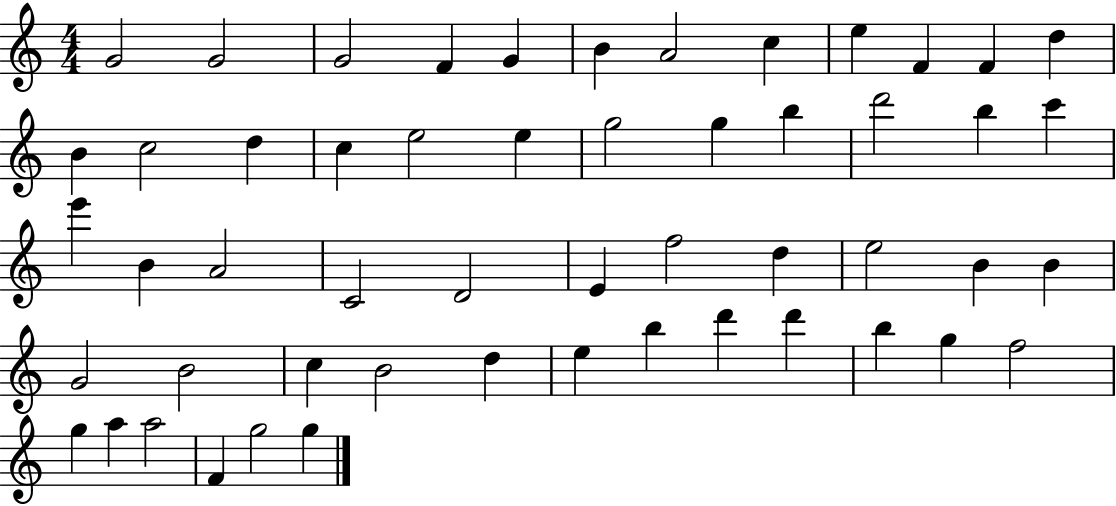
{
  \clef treble
  \numericTimeSignature
  \time 4/4
  \key c \major
  g'2 g'2 | g'2 f'4 g'4 | b'4 a'2 c''4 | e''4 f'4 f'4 d''4 | \break b'4 c''2 d''4 | c''4 e''2 e''4 | g''2 g''4 b''4 | d'''2 b''4 c'''4 | \break e'''4 b'4 a'2 | c'2 d'2 | e'4 f''2 d''4 | e''2 b'4 b'4 | \break g'2 b'2 | c''4 b'2 d''4 | e''4 b''4 d'''4 d'''4 | b''4 g''4 f''2 | \break g''4 a''4 a''2 | f'4 g''2 g''4 | \bar "|."
}